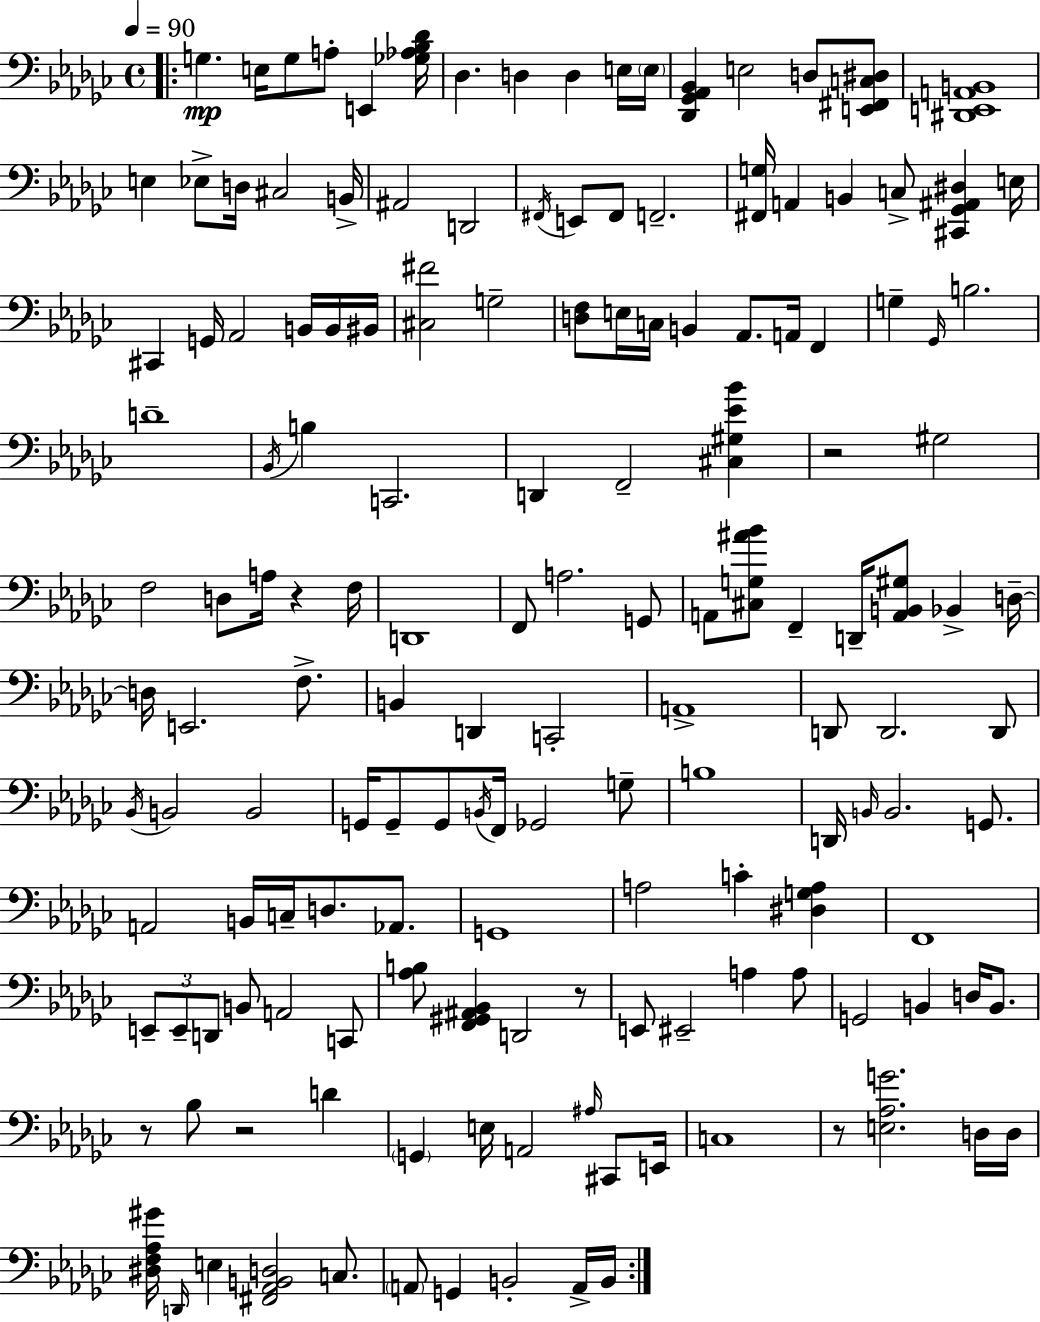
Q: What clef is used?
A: bass